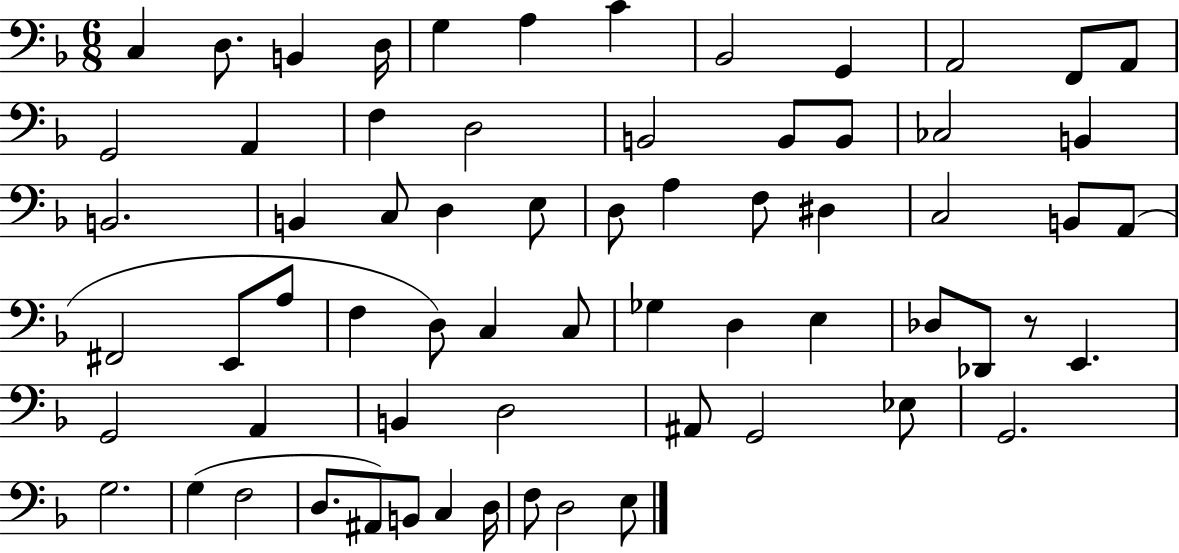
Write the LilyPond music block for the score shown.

{
  \clef bass
  \numericTimeSignature
  \time 6/8
  \key f \major
  c4 d8. b,4 d16 | g4 a4 c'4 | bes,2 g,4 | a,2 f,8 a,8 | \break g,2 a,4 | f4 d2 | b,2 b,8 b,8 | ces2 b,4 | \break b,2. | b,4 c8 d4 e8 | d8 a4 f8 dis4 | c2 b,8 a,8( | \break fis,2 e,8 a8 | f4 d8) c4 c8 | ges4 d4 e4 | des8 des,8 r8 e,4. | \break g,2 a,4 | b,4 d2 | ais,8 g,2 ees8 | g,2. | \break g2. | g4( f2 | d8. ais,8) b,8 c4 d16 | f8 d2 e8 | \break \bar "|."
}